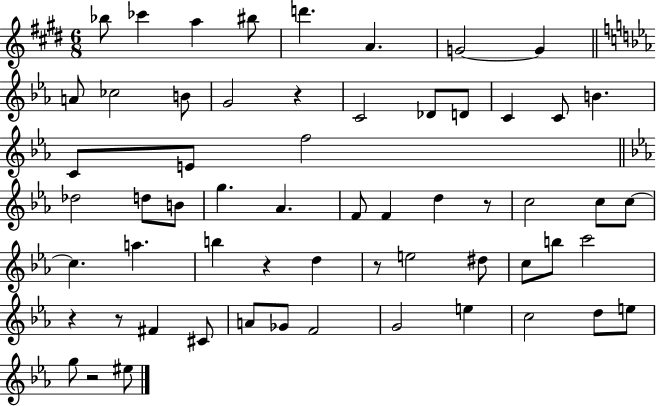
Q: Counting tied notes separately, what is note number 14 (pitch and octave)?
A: Db4